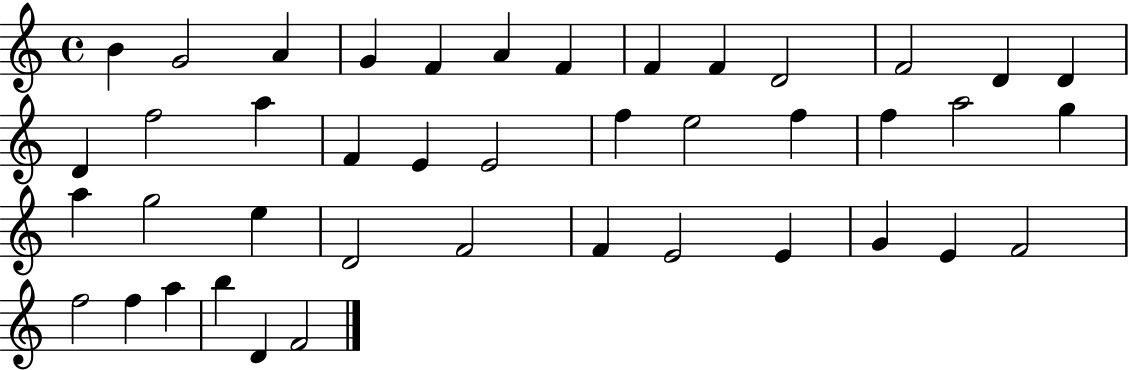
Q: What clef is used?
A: treble